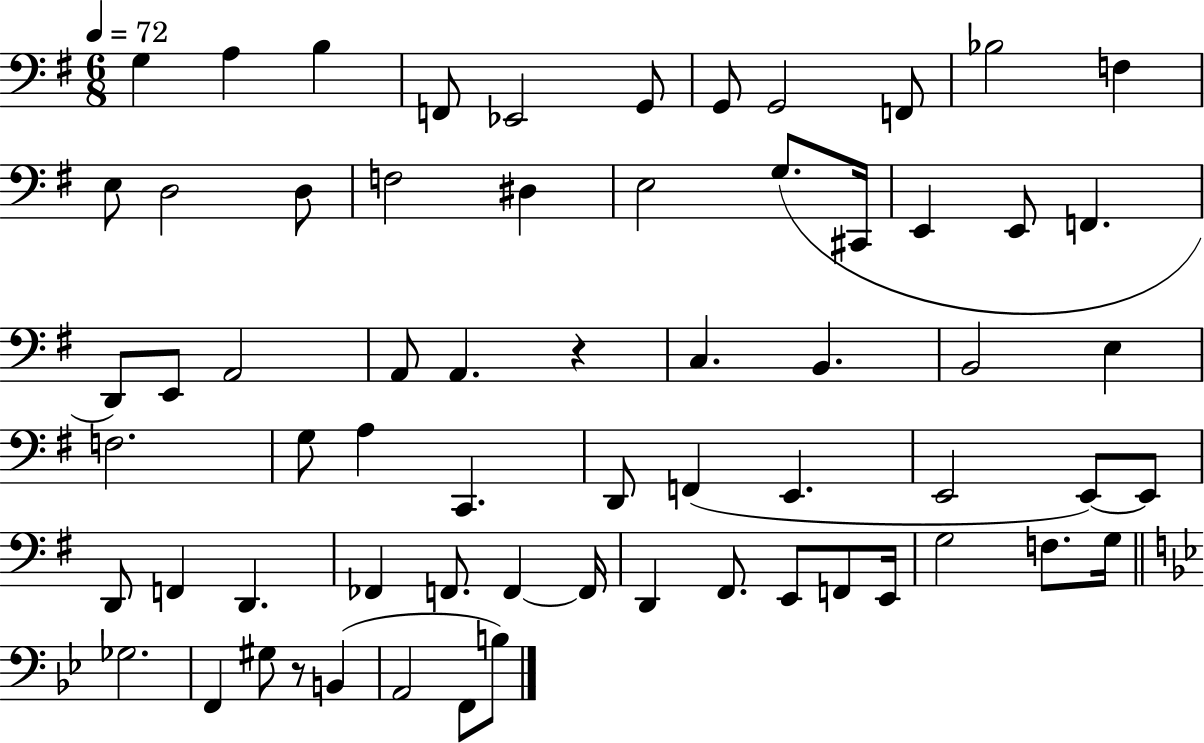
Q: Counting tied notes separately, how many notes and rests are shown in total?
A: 65